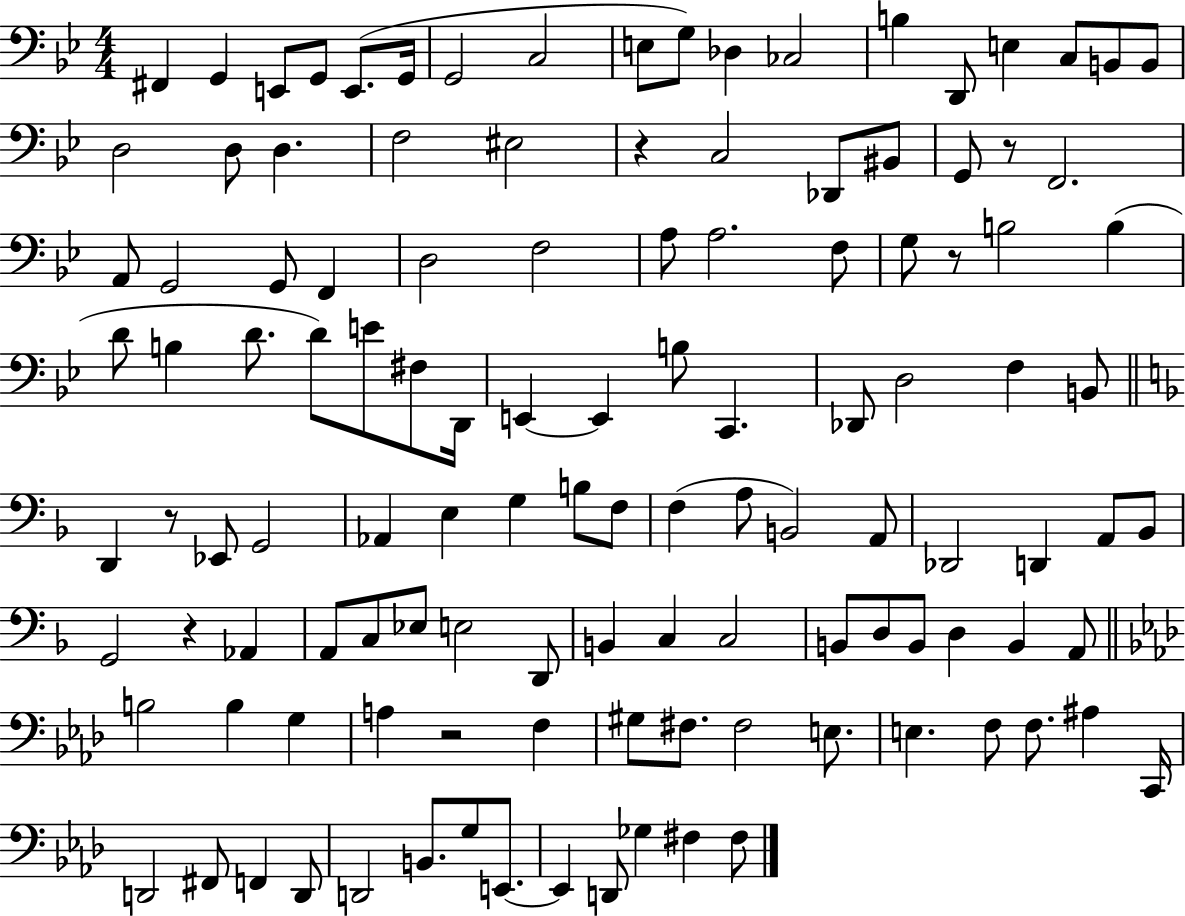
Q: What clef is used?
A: bass